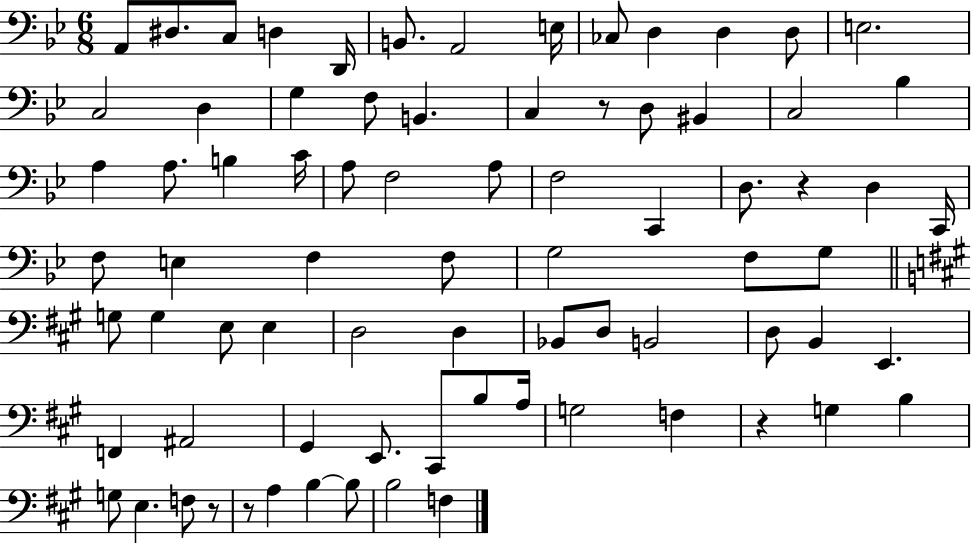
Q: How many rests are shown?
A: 5